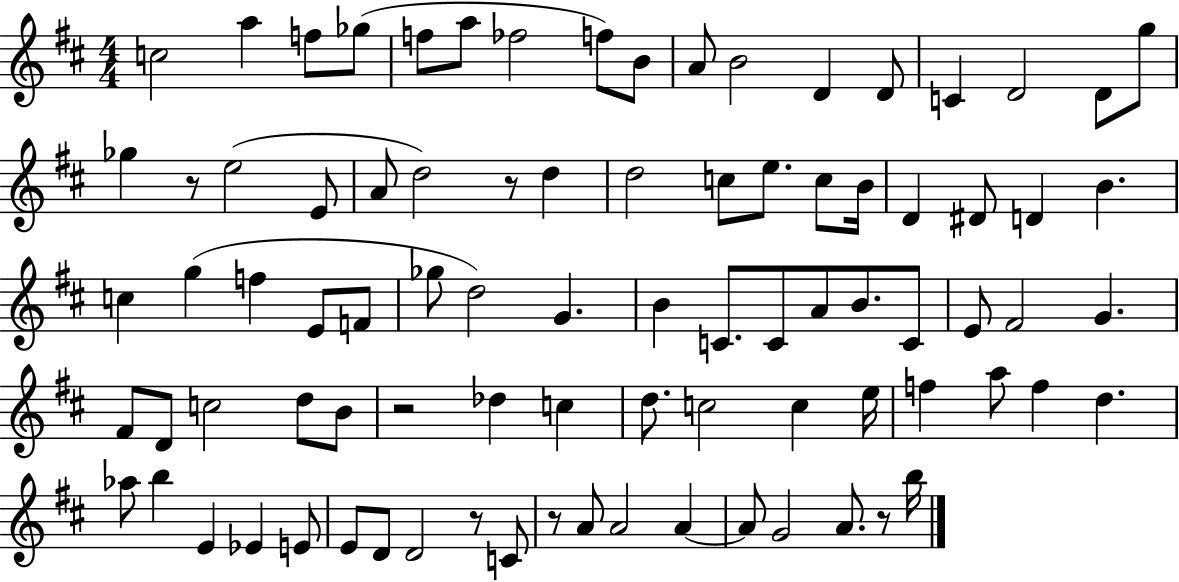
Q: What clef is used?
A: treble